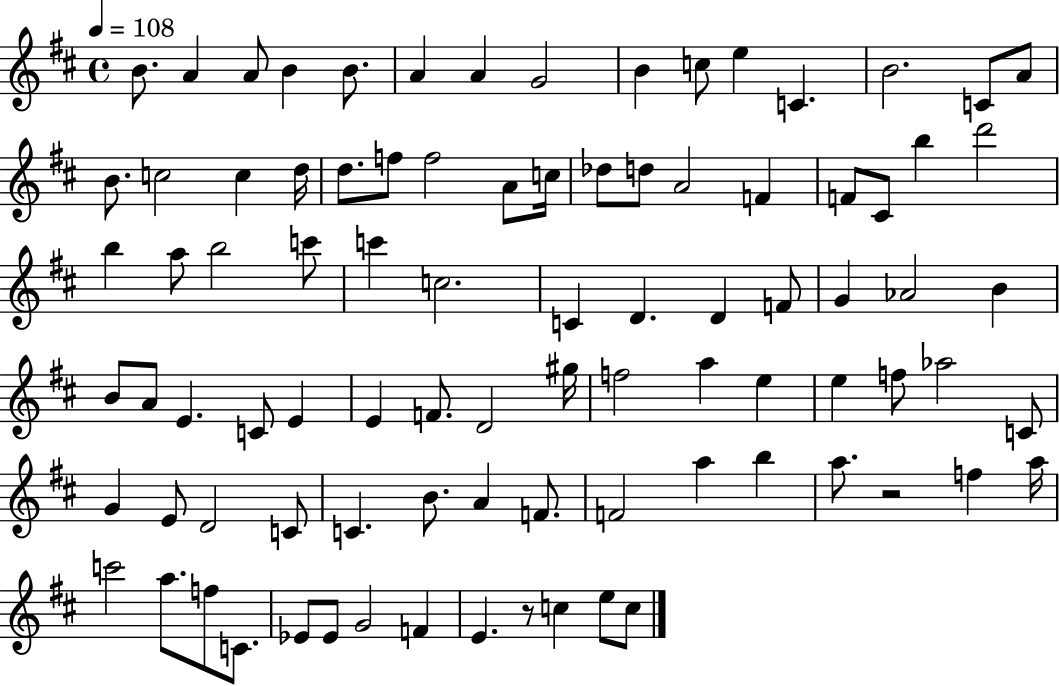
B4/e. A4/q A4/e B4/q B4/e. A4/q A4/q G4/h B4/q C5/e E5/q C4/q. B4/h. C4/e A4/e B4/e. C5/h C5/q D5/s D5/e. F5/e F5/h A4/e C5/s Db5/e D5/e A4/h F4/q F4/e C#4/e B5/q D6/h B5/q A5/e B5/h C6/e C6/q C5/h. C4/q D4/q. D4/q F4/e G4/q Ab4/h B4/q B4/e A4/e E4/q. C4/e E4/q E4/q F4/e. D4/h G#5/s F5/h A5/q E5/q E5/q F5/e Ab5/h C4/e G4/q E4/e D4/h C4/e C4/q. B4/e. A4/q F4/e. F4/h A5/q B5/q A5/e. R/h F5/q A5/s C6/h A5/e. F5/e C4/e. Eb4/e Eb4/e G4/h F4/q E4/q. R/e C5/q E5/e C5/e